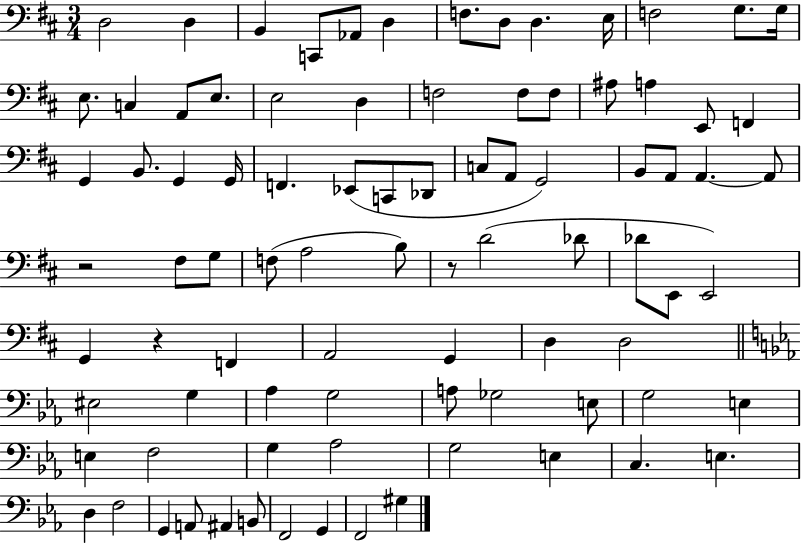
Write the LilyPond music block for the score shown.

{
  \clef bass
  \numericTimeSignature
  \time 3/4
  \key d \major
  d2 d4 | b,4 c,8 aes,8 d4 | f8. d8 d4. e16 | f2 g8. g16 | \break e8. c4 a,8 e8. | e2 d4 | f2 f8 f8 | ais8 a4 e,8 f,4 | \break g,4 b,8. g,4 g,16 | f,4. ees,8( c,8 des,8 | c8 a,8 g,2) | b,8 a,8 a,4.~ a,8 | \break r2 fis8 g8 | f8( a2 b8) | r8 d'2( des'8 | des'8 e,8 e,2) | \break g,4 r4 f,4 | a,2 g,4 | d4 d2 | \bar "||" \break \key c \minor eis2 g4 | aes4 g2 | a8 ges2 e8 | g2 e4 | \break e4 f2 | g4 aes2 | g2 e4 | c4. e4. | \break d4 f2 | g,4 a,8 ais,4 b,8 | f,2 g,4 | f,2 gis4 | \break \bar "|."
}